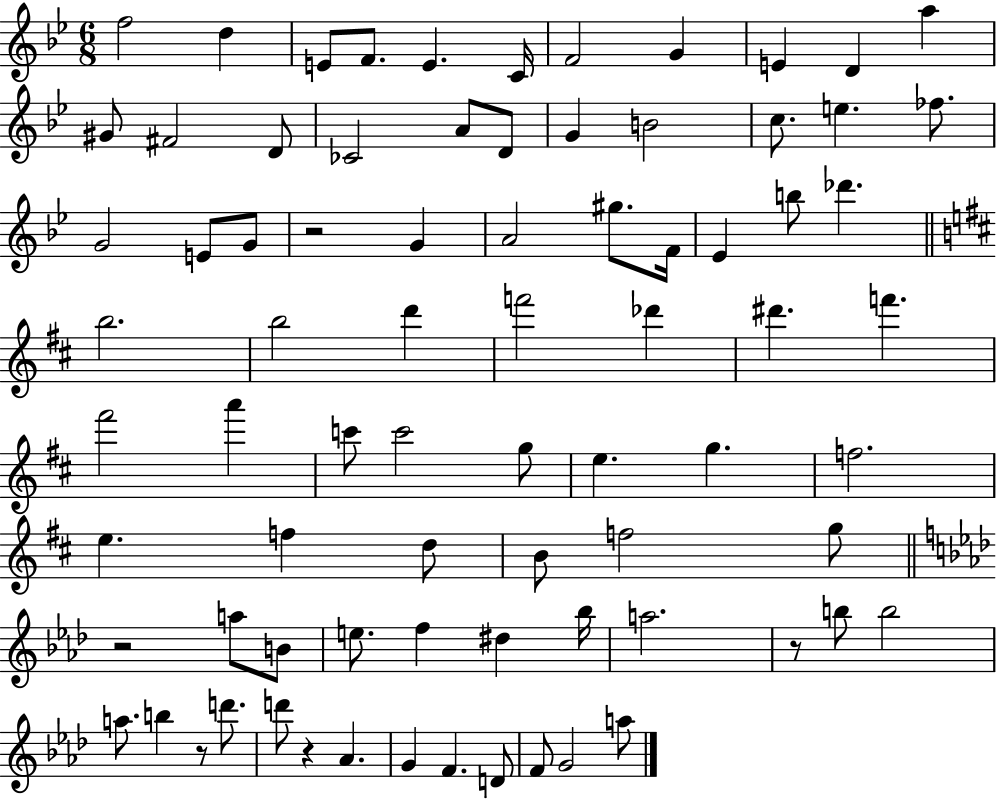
X:1
T:
M:6/8
L:1/8
K:Bb
f4 d2 | =E F3/2 =E3 C/2 | F4 G2 | =E2 D2 a2 |
^G ^F4 D | _C4 A D | G2 =B4 | c3/2 =e3 _f3/2 |
G4 =E G | z4 G2 | A4 ^g3/2 F/2 | E2 =b _d'3 ||
K:D
b6 | b4 d'2 | =f'4 _d'2 | ^d'3 =f'3 |
f'4 a'2 | =c' =c'4 g | e3 g3 | =f6 |
e3 =f2 d | B =f4 g ||
K:Ab
z4 =a =B | =e3/2 f2 ^d2 b/2 | =a6 | z =b =b4 |
=a3/2 =b2 z =d'3/2 | =d' z2 A3 | G2 F3 =D | F G4 =a |]